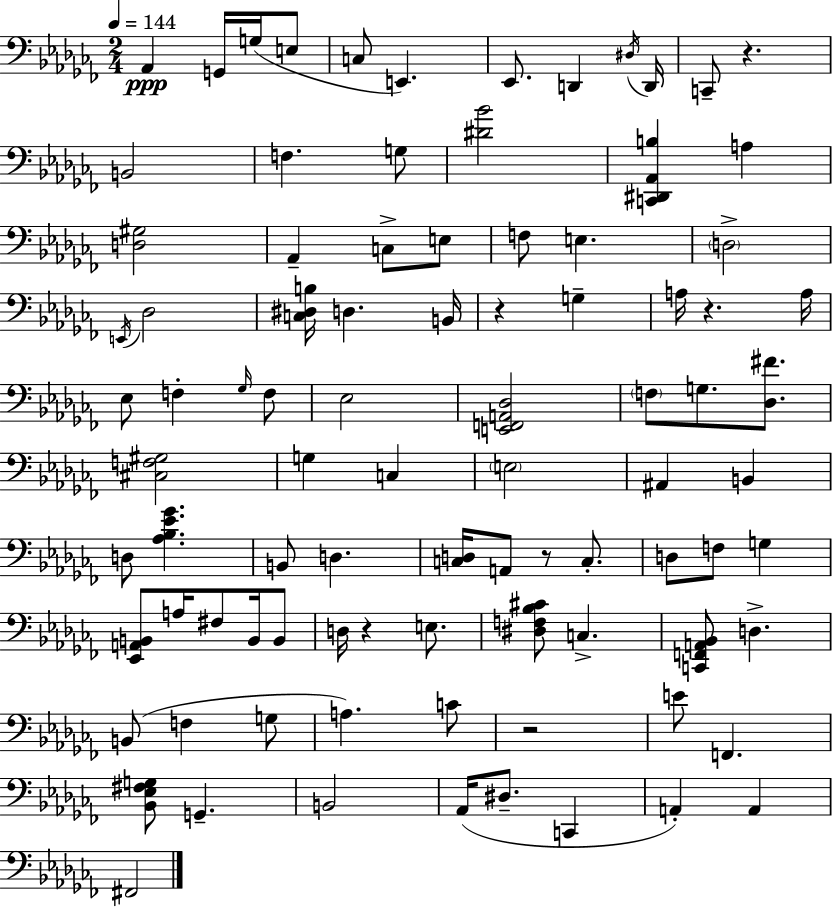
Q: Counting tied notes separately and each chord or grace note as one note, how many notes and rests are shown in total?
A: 90